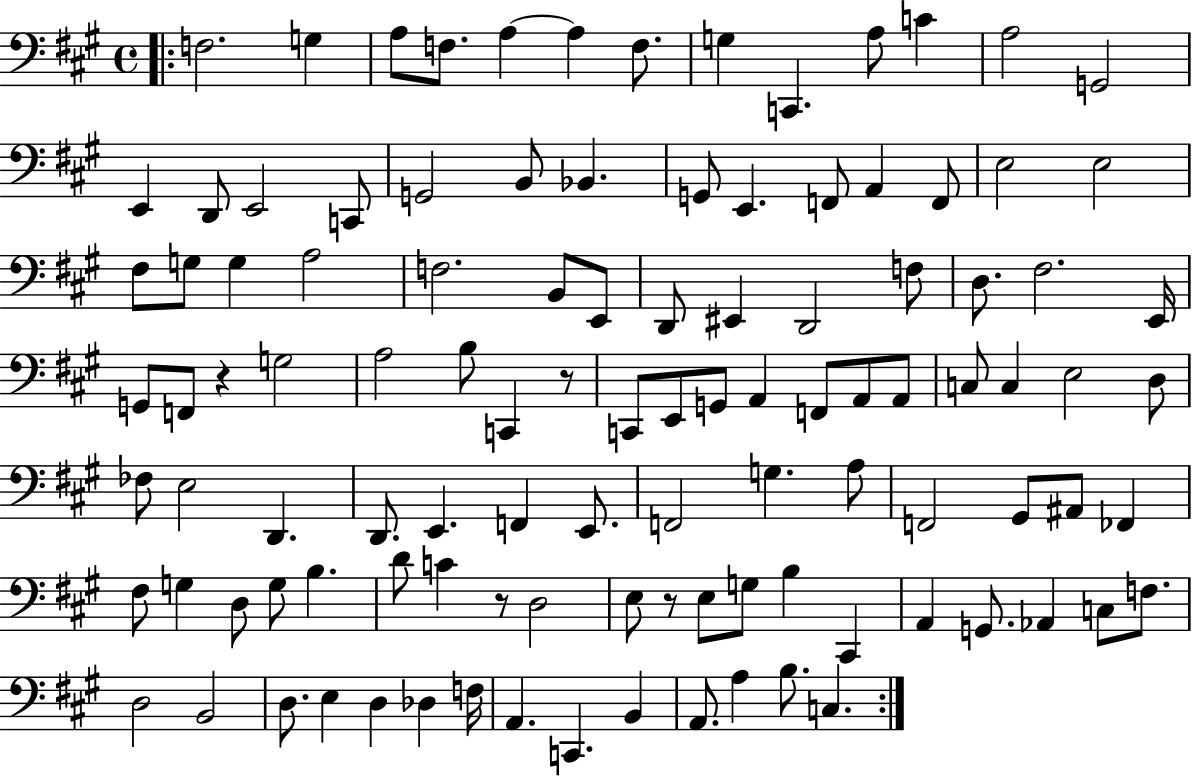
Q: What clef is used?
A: bass